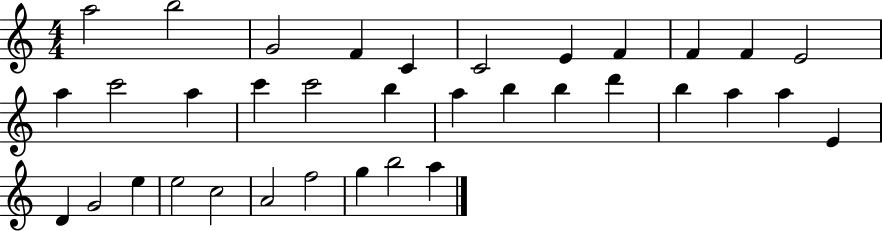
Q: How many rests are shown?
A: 0